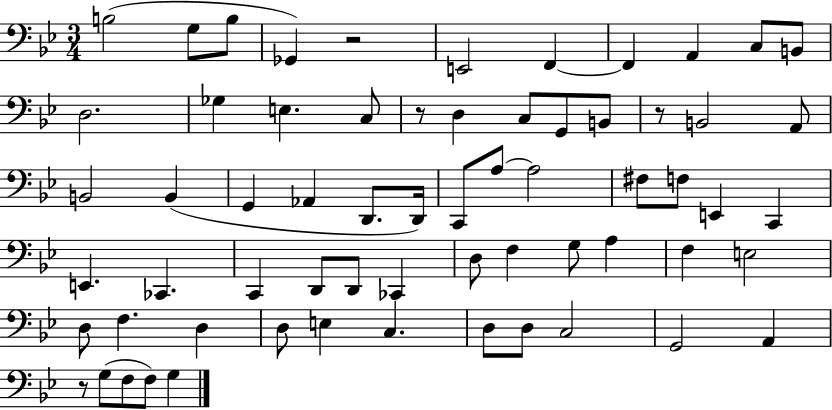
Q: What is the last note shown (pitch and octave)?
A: G3